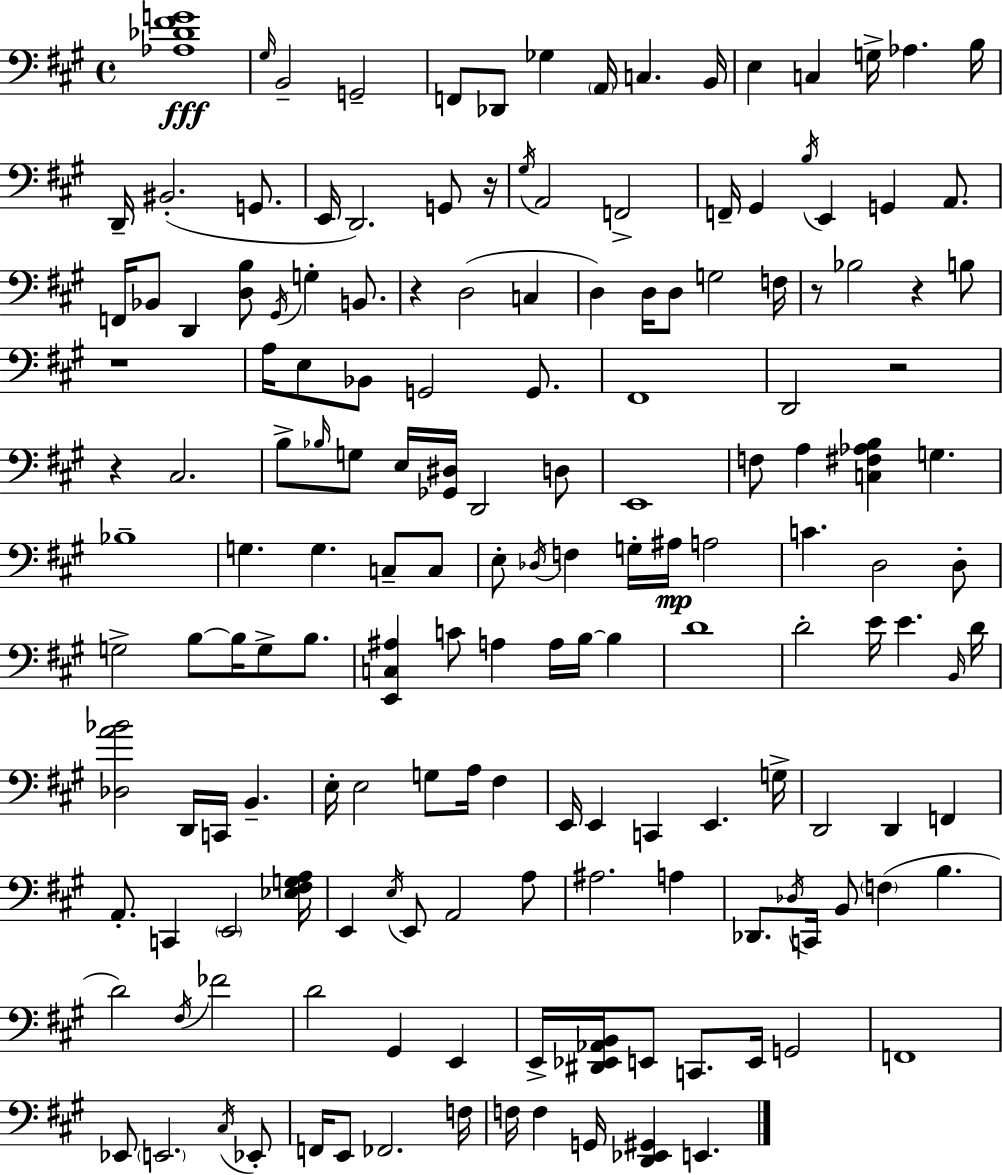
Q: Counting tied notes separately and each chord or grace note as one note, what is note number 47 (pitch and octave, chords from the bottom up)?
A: A3